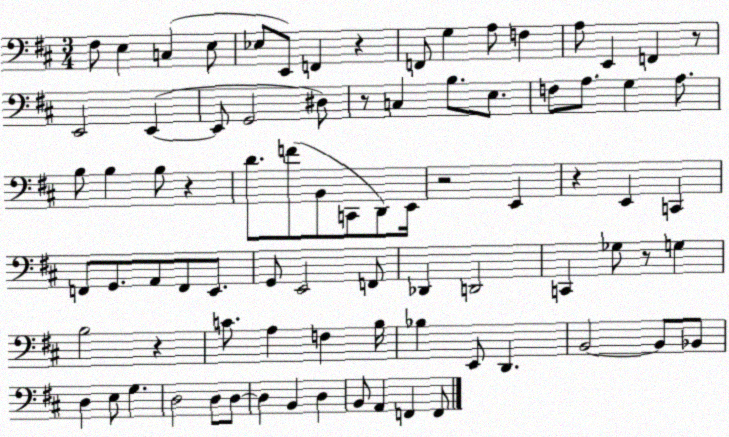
X:1
T:
M:3/4
L:1/8
K:D clef=bass
F, E,2 (=C,2 E, | _E, =E,,) =F,,2 z2 | =F,, G,2 A, =F,2 | A, E,,2 =F,,2 z |
E,,4 (E,,2- | E,, G,,4 ^D,) | z =C,2 B,3/2 E,3/2 | =F, A,3/2 G,2 A,3/2 |
B, B,2 B, z2 | D3/2 (=F B,, =C,, D,,) E,,/2 | z4 E,,2 | z2 E,,2 =C,,2 |
=F,, G,,3/2 A,, =F,, E,,3/2 | G,, E,,4 =F,, | _D,,2 =D,,4 | =C,,2 _G, z =G,2 |
B,4 z2 | =C3/2 A,2 =F,2 B,/2 | _B,2 E,, D,,3 | B,,4- B,, _B,, |
D,2 E, G,3 | D,4 D, D,- | D,2 B,,2 D,2 | B,, A,,2 =F,,2 =F,, |]